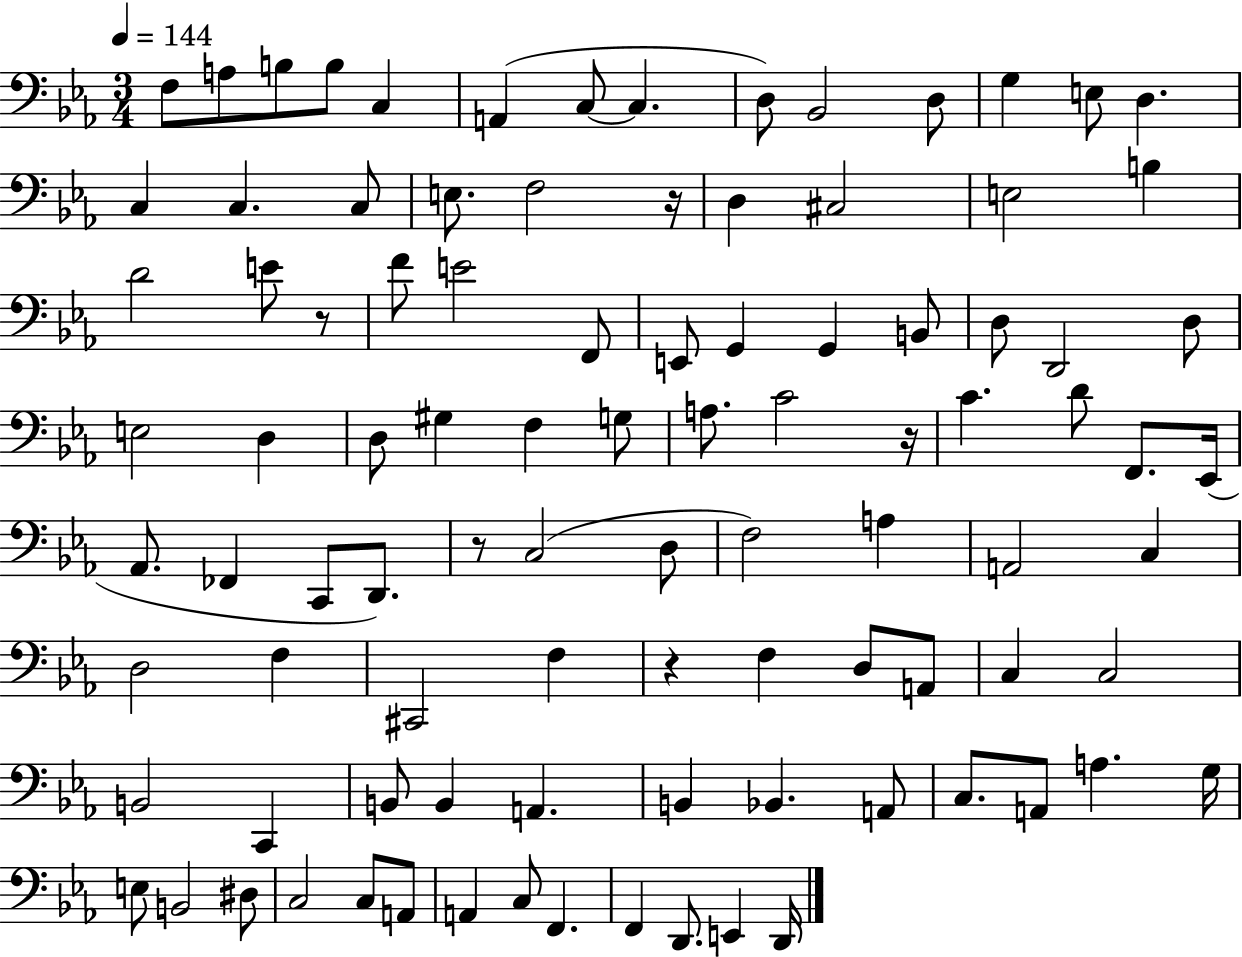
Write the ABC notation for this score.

X:1
T:
M:3/4
L:1/8
Q:1/4=144
K:Eb clef=bass
F, =A, =B, =B, C,2 | (=A,,2 C,- C,3 | D,) B,,4 D, | G,2 =E, D,3 |
C,2 C,3 C, | =E,3/2 F,4 z/2 | D,2 ^C,4 | =E,4 =B,2 |
D4 =E z | F =E4 F,, | =E,, G,,2 G,,2 =B,, | D, D,,4 D, |
=E,4 D,2 | D, ^G,2 F,2 =G, | =A,3/2 C4 z/2 | C3 D F,,3/2 (E,,/2 |
A,,3/2 _F,,2 C,, D,,3/2) | z (C,4 D, | F,4) =A,2 | =A,,4 C,2 |
D,4 F,2 | ^C,,4 F,2 | z2 F,2 D, =A,, | C,2 C,4 |
=B,,4 C,,2 | =B,, =B,,2 =A,,3 | =B,,2 _B,,3 =A,, | C,3/2 =A,, =A,3 G,/2 |
=E, =B,,4 ^D, | C,4 C, =A,, | =A,,2 C, F,,3 | F,,2 D,,3/2 =E,,2 D,,/2 |]